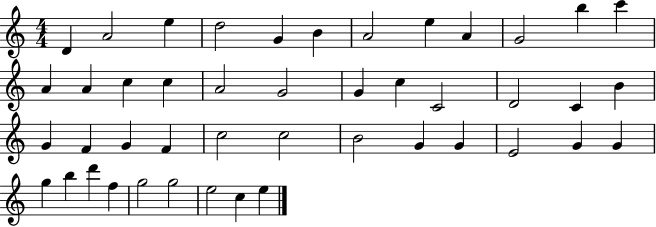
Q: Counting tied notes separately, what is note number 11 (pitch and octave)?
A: B5